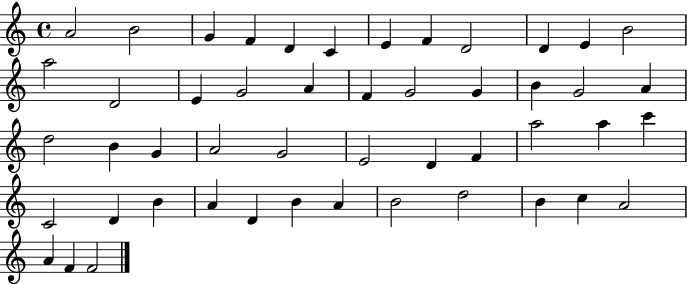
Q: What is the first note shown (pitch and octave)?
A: A4